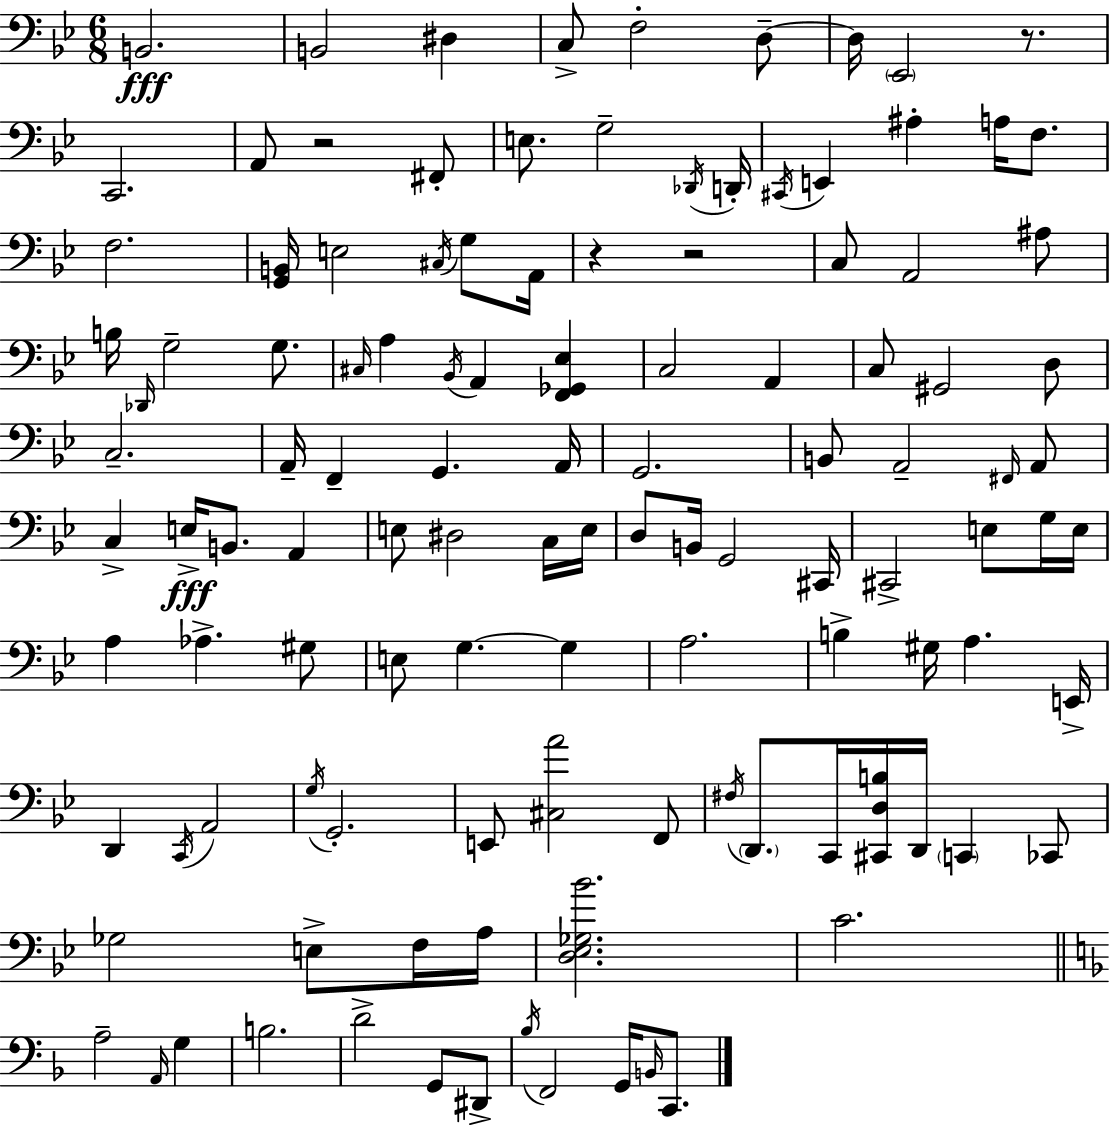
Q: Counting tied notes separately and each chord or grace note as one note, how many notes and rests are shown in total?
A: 117